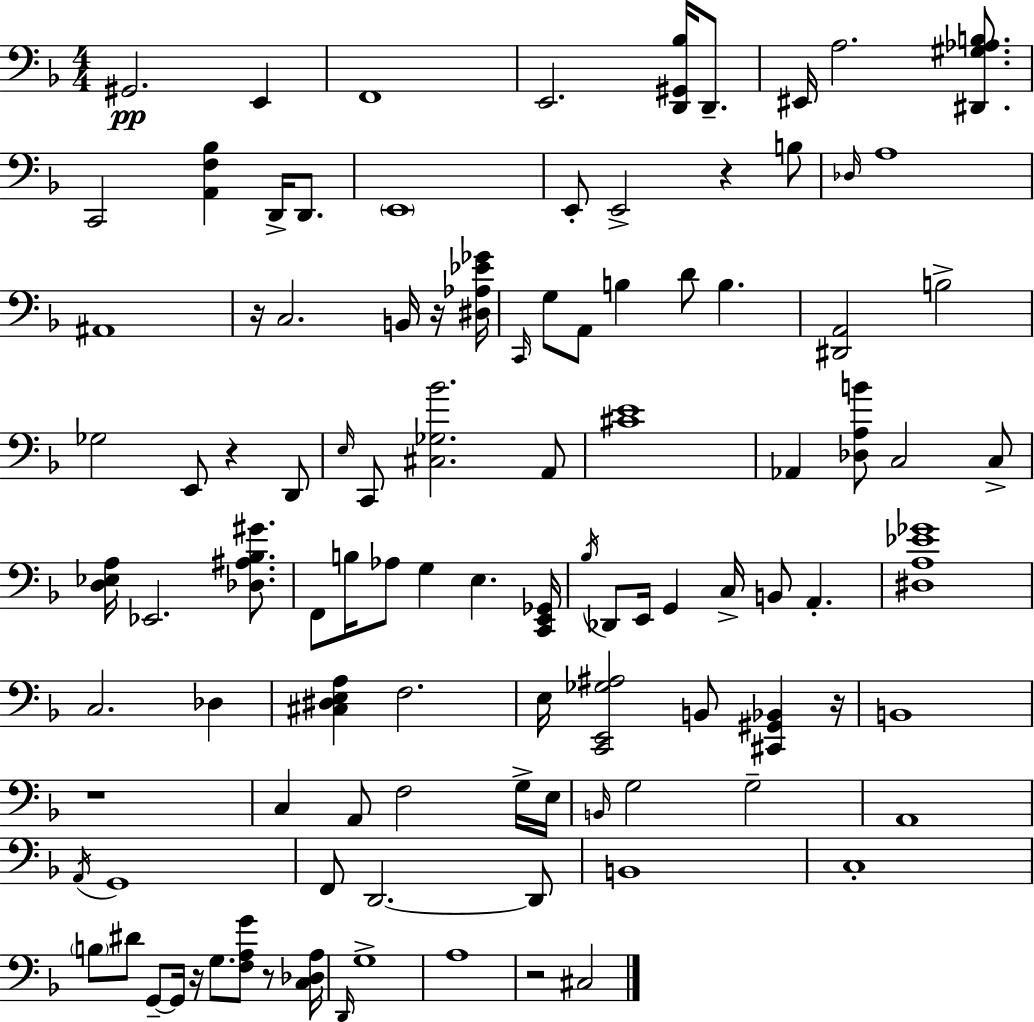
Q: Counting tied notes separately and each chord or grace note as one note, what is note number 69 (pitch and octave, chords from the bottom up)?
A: B2